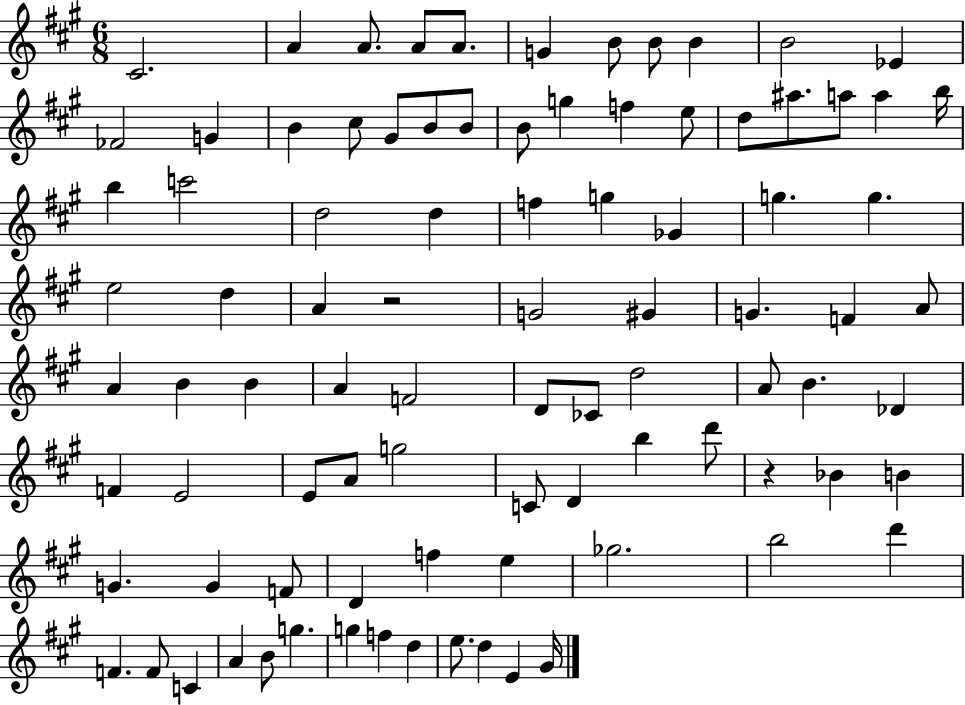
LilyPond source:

{
  \clef treble
  \numericTimeSignature
  \time 6/8
  \key a \major
  cis'2. | a'4 a'8. a'8 a'8. | g'4 b'8 b'8 b'4 | b'2 ees'4 | \break fes'2 g'4 | b'4 cis''8 gis'8 b'8 b'8 | b'8 g''4 f''4 e''8 | d''8 ais''8. a''8 a''4 b''16 | \break b''4 c'''2 | d''2 d''4 | f''4 g''4 ges'4 | g''4. g''4. | \break e''2 d''4 | a'4 r2 | g'2 gis'4 | g'4. f'4 a'8 | \break a'4 b'4 b'4 | a'4 f'2 | d'8 ces'8 d''2 | a'8 b'4. des'4 | \break f'4 e'2 | e'8 a'8 g''2 | c'8 d'4 b''4 d'''8 | r4 bes'4 b'4 | \break g'4. g'4 f'8 | d'4 f''4 e''4 | ges''2. | b''2 d'''4 | \break f'4. f'8 c'4 | a'4 b'8 g''4. | g''4 f''4 d''4 | e''8. d''4 e'4 gis'16 | \break \bar "|."
}